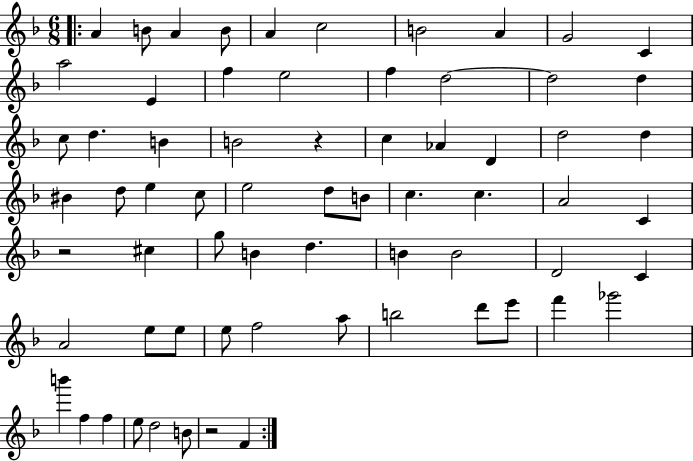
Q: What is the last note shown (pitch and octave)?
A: F4